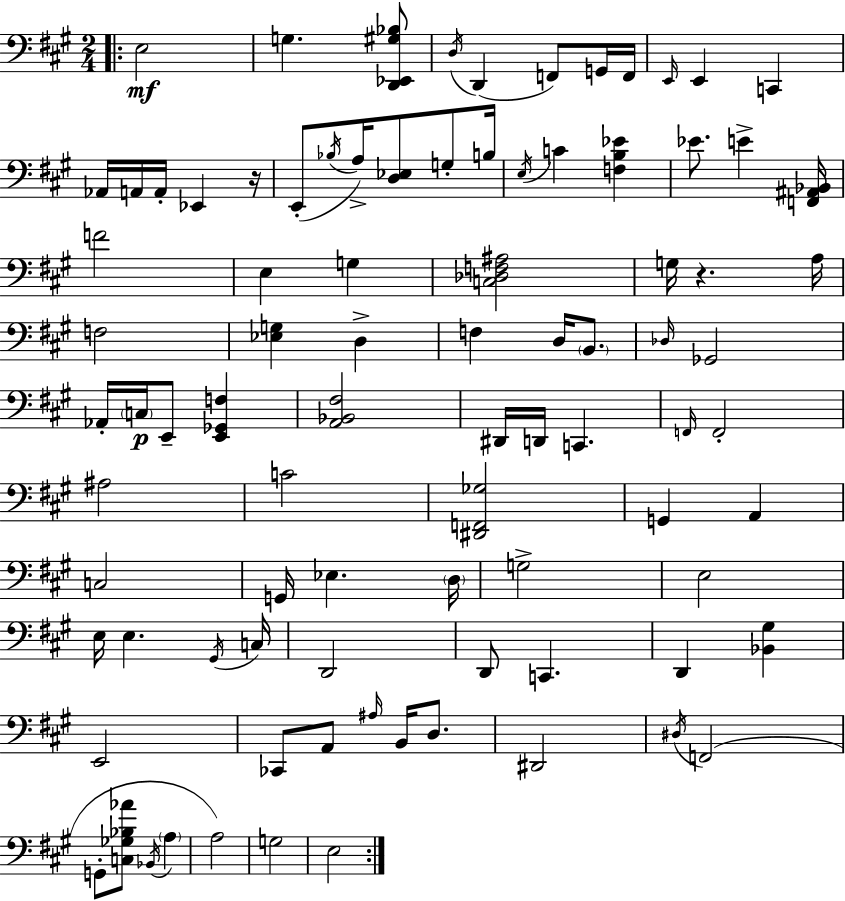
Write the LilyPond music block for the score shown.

{
  \clef bass
  \numericTimeSignature
  \time 2/4
  \key a \major
  \repeat volta 2 { \bar ".|:" e2\mf | g4. <d, ees, gis bes>8 | \acciaccatura { d16 }( d,4 f,8) g,16 f,16 | \grace { e,16 } e,4 c,4 | \break aes,16 a,16 a,16-. ees,4 r16 | e,8-.( \acciaccatura { bes16 } a16->) <d ees>8 g8-. b16 | \acciaccatura { e16 } c'4 <f b ees'>4 | ees'8. e'4-> <f, ais, bes,>16 | \break f'2 | e4 g4 | <c des f ais>2 | g16 r4. a16 | \break f2 | <ees g>4 d4-> | f4 d16 \parenthesize b,8. | \grace { des16 } ges,2 | \break aes,16-. \parenthesize c16\p e,8-- <e, ges, f>4 | <a, bes, fis>2 | dis,16 d,16 c,4. | \grace { f,16 } f,2-. | \break ais2 | c'2 | <dis, f, ges>2 | g,4 a,4 | \break c2 | g,16 ees4. \parenthesize d16 | g2-> | e2 | \break e16 e4. \acciaccatura { gis,16 } c16 | d,2 | d,8 c,4. | d,4 <bes, gis>4 | \break e,2 | ces,8 a,8 \grace { ais16 } b,16 d8. | dis,2 | \acciaccatura { dis16 } f,2( | \break g,8-. <c ges bes aes'>8 \acciaccatura { bes,16 } \parenthesize a4 | a2) | g2 | e2 | \break }
}